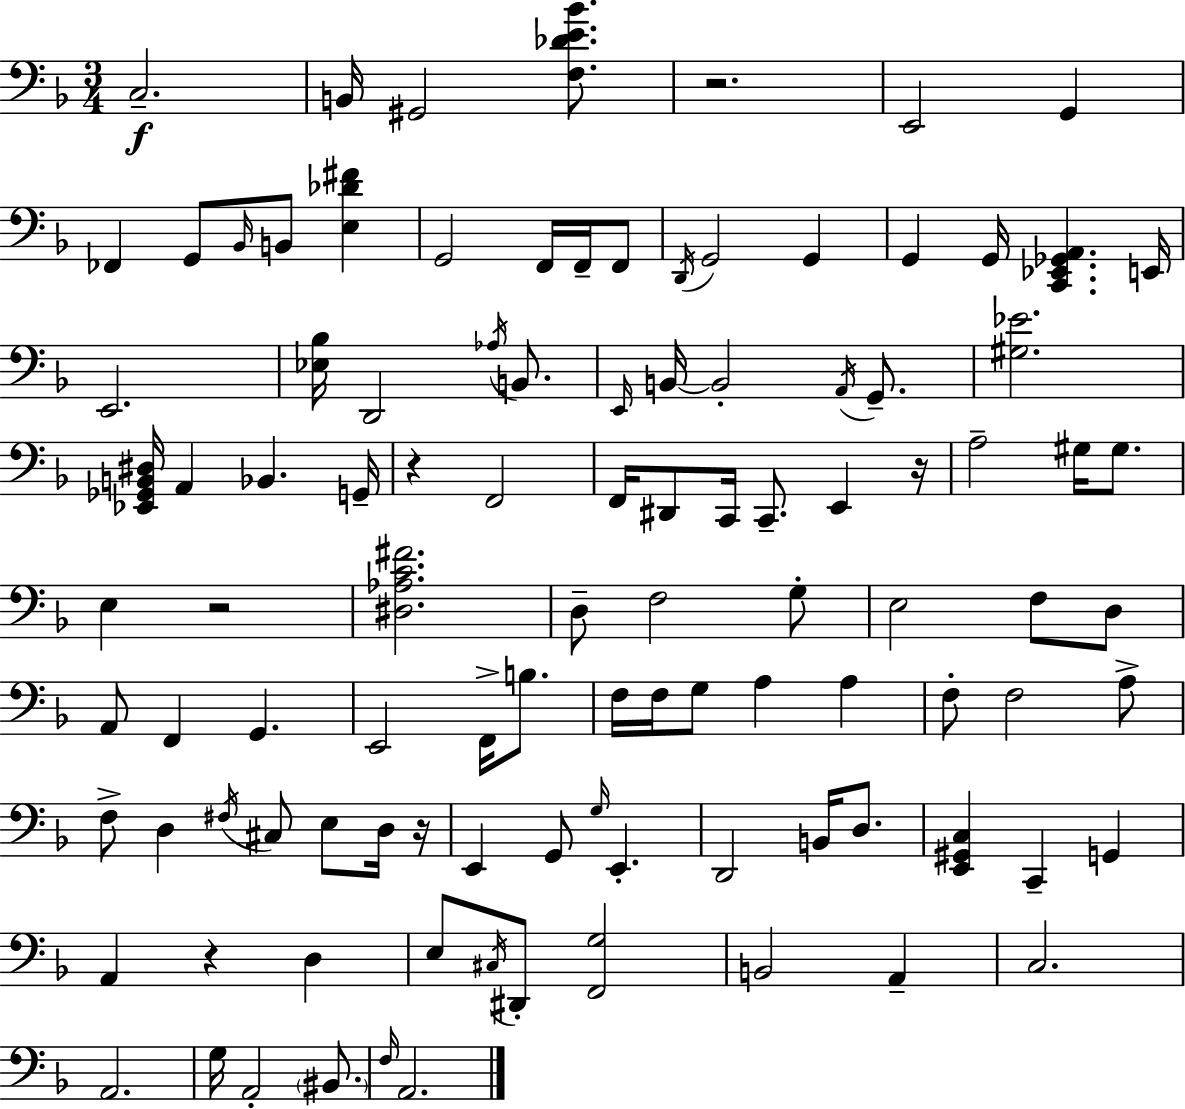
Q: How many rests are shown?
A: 6